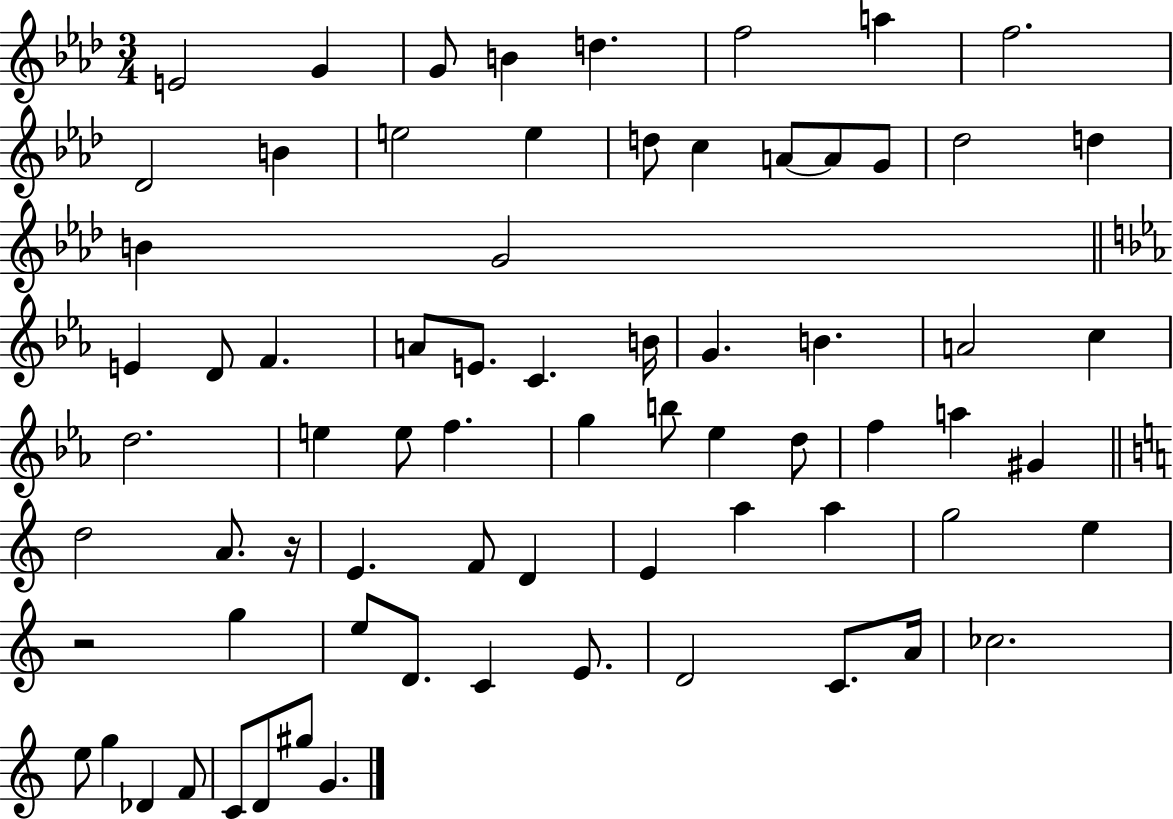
X:1
T:
M:3/4
L:1/8
K:Ab
=E4 G2 | G =B2 =d3 | f4 =a2 | f6 |
D4 =B2 | =e4 =e2 | =d c2 =A- =A G | d4 =d2 |
=B2 G4 ||
K:Cm
=E2 D F3 | =A =E3/2 C3 =B/2 | G3 =B3 | =A4 c2 |
d6 | =e2 =e f3 | g2 =b e2 d | f2 =a2 ^G2 ||
K:C
d4 A3/2 z/2 | E3 F D2 | E2 a2 a2 | g4 e2 |
z4 g2 | e D3/2 C2 E3/2 | D4 C3/2 A/2 | _c6 |
e g2 _D2 F | C D ^g =G3 |]